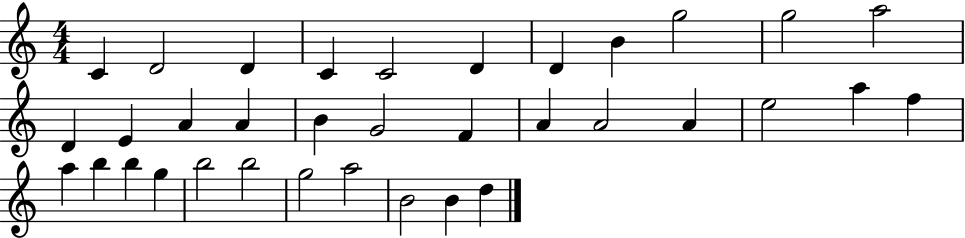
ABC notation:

X:1
T:
M:4/4
L:1/8
K:C
C2 D4 D2 | C2 C4 D2 | D2 B2 g4 | g4 a4 |
D2 E2 A2 A2 | B2 G4 F2 | A2 A4 A2 | e4 a2 f2 |
a2 b2 b2 g2 | b4 b4 | g4 a4 | B4 B2 d2 |]